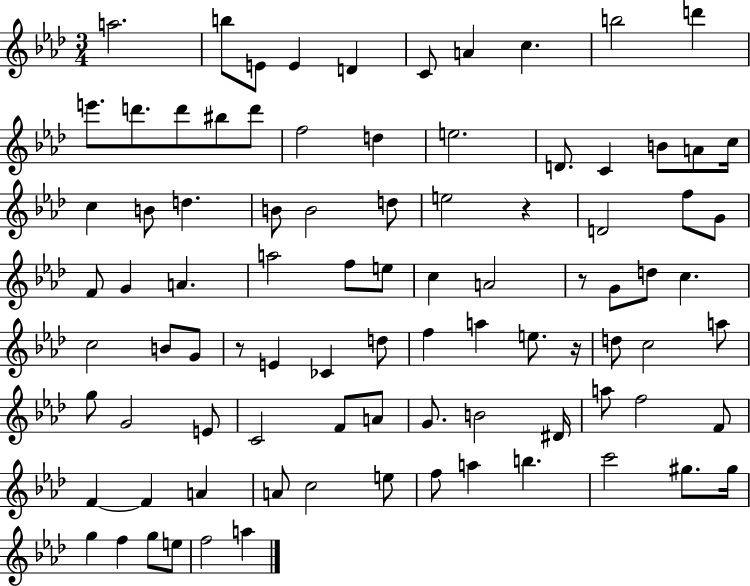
A5/h. B5/e E4/e E4/q D4/q C4/e A4/q C5/q. B5/h D6/q E6/e. D6/e. D6/e B#5/e D6/e F5/h D5/q E5/h. D4/e. C4/q B4/e A4/e C5/s C5/q B4/e D5/q. B4/e B4/h D5/e E5/h R/q D4/h F5/e G4/e F4/e G4/q A4/q. A5/h F5/e E5/e C5/q A4/h R/e G4/e D5/e C5/q. C5/h B4/e G4/e R/e E4/q Cb4/q D5/e F5/q A5/q E5/e. R/s D5/e C5/h A5/e G5/e G4/h E4/e C4/h F4/e A4/e G4/e. B4/h D#4/s A5/e F5/h F4/e F4/q F4/q A4/q A4/e C5/h E5/e F5/e A5/q B5/q. C6/h G#5/e. G#5/s G5/q F5/q G5/e E5/e F5/h A5/q